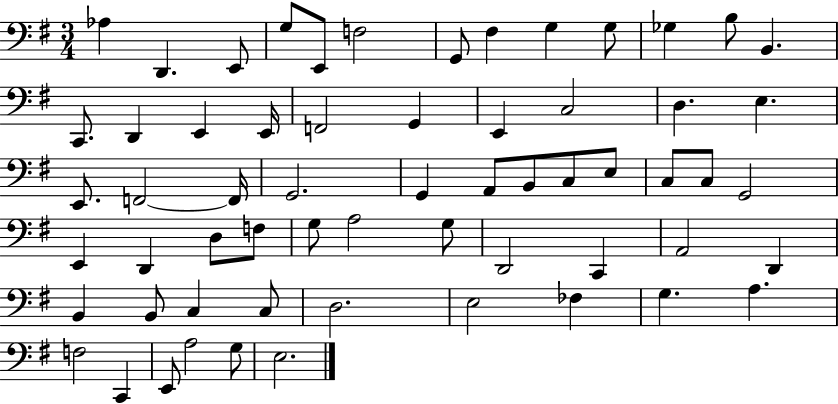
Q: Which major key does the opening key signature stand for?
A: G major